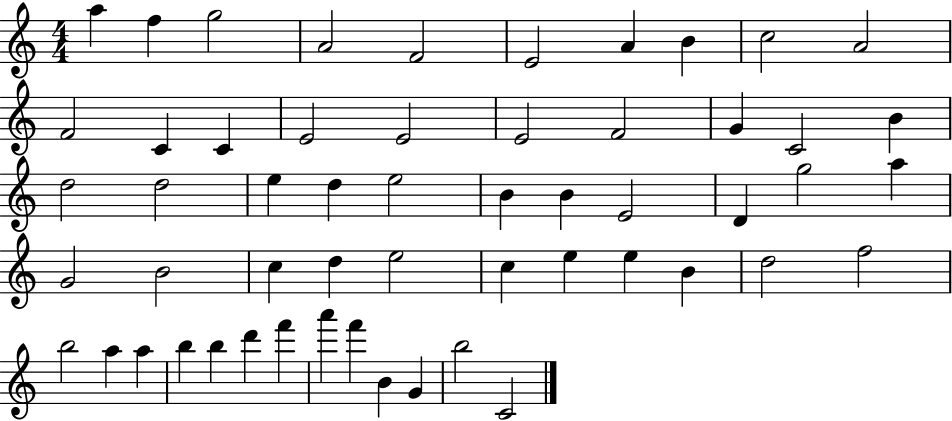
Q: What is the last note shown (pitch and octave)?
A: C4